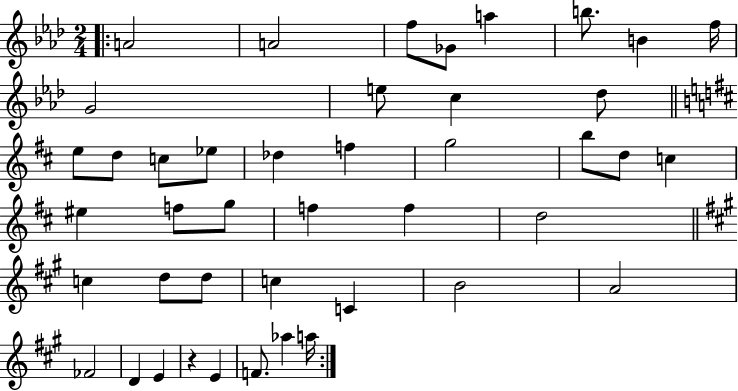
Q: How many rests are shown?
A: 1